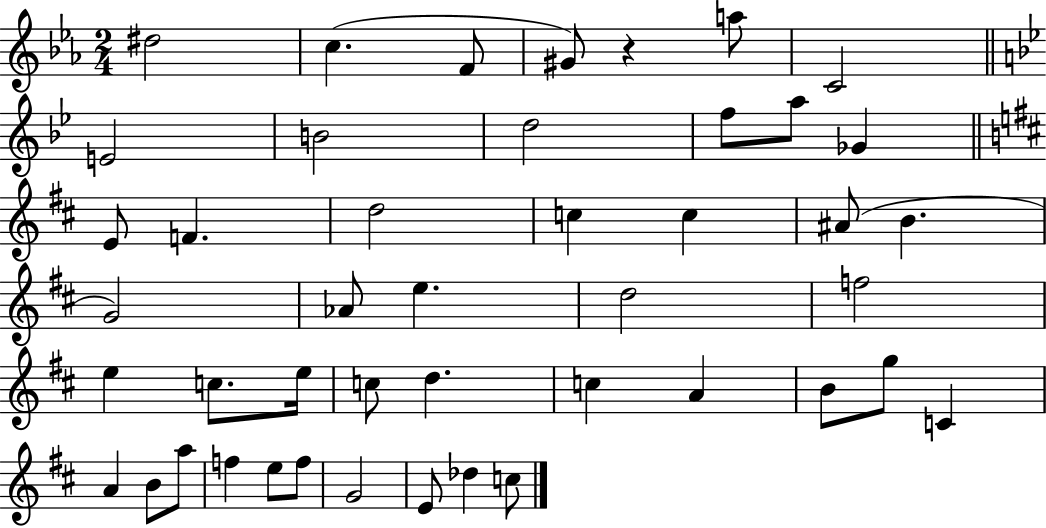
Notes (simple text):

D#5/h C5/q. F4/e G#4/e R/q A5/e C4/h E4/h B4/h D5/h F5/e A5/e Gb4/q E4/e F4/q. D5/h C5/q C5/q A#4/e B4/q. G4/h Ab4/e E5/q. D5/h F5/h E5/q C5/e. E5/s C5/e D5/q. C5/q A4/q B4/e G5/e C4/q A4/q B4/e A5/e F5/q E5/e F5/e G4/h E4/e Db5/q C5/e